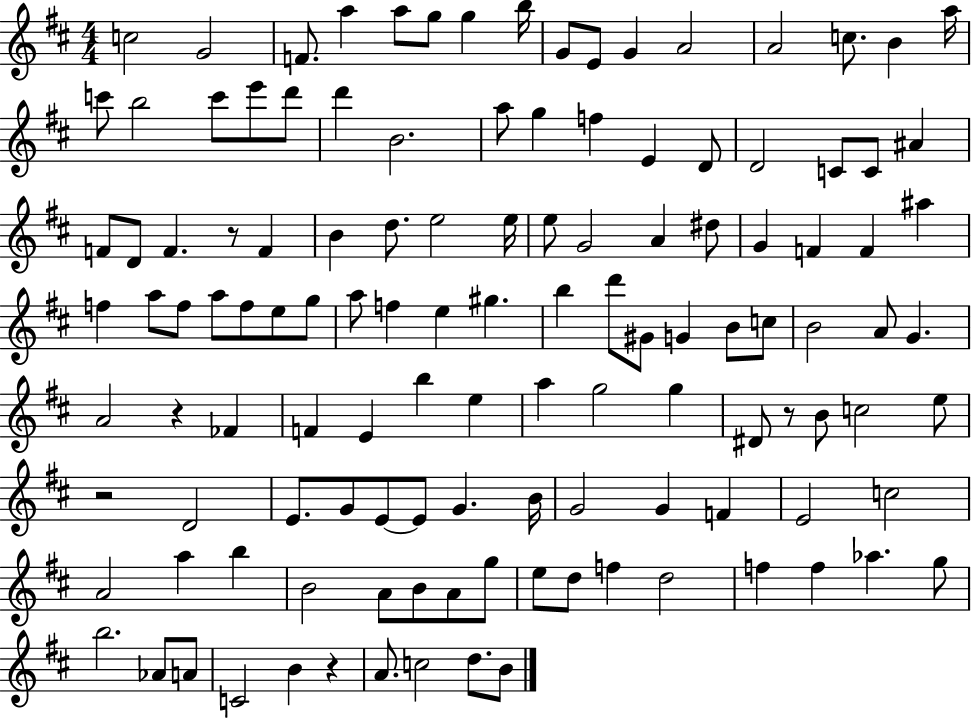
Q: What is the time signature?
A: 4/4